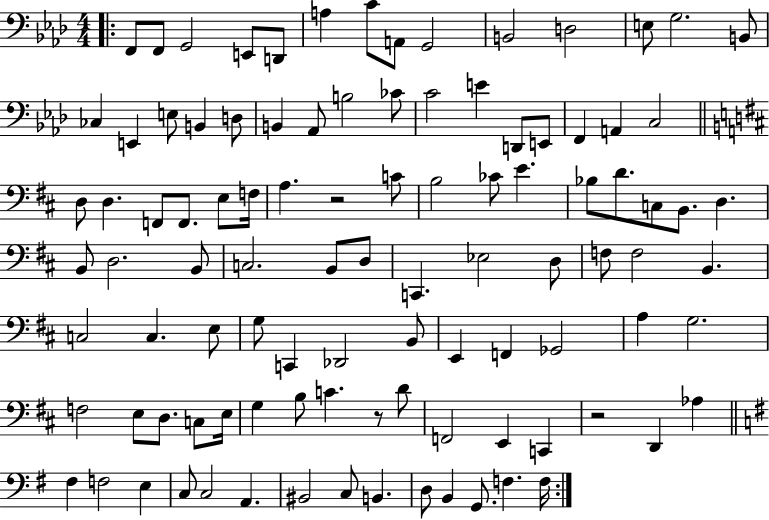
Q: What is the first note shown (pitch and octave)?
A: F2